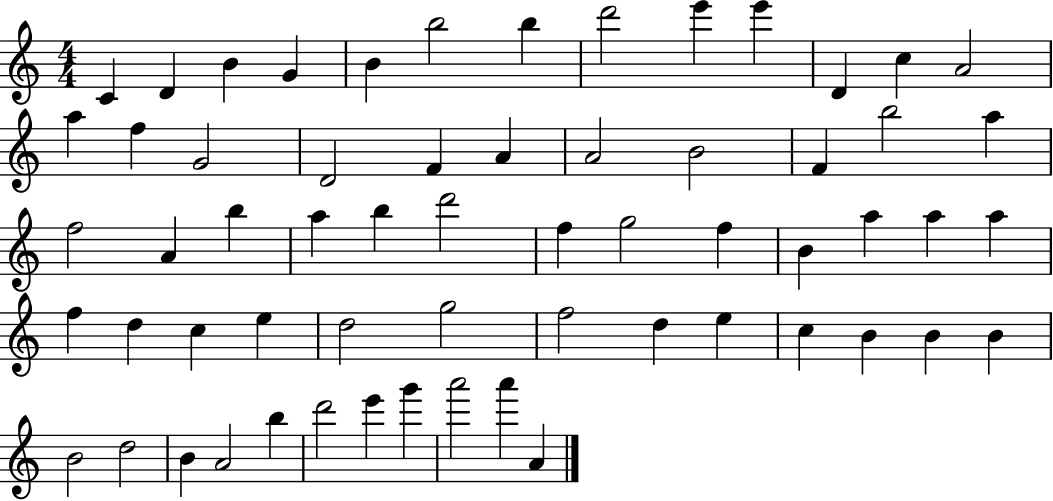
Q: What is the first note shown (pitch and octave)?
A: C4